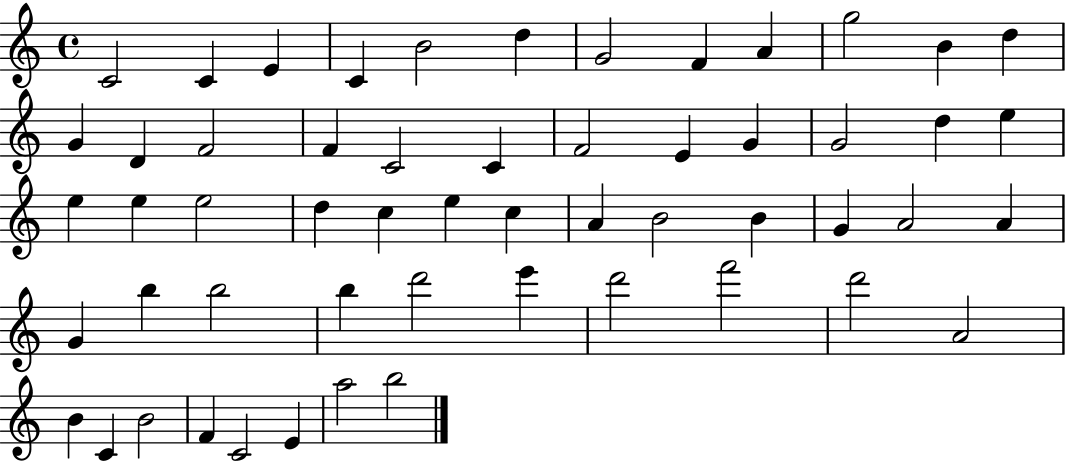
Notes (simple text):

C4/h C4/q E4/q C4/q B4/h D5/q G4/h F4/q A4/q G5/h B4/q D5/q G4/q D4/q F4/h F4/q C4/h C4/q F4/h E4/q G4/q G4/h D5/q E5/q E5/q E5/q E5/h D5/q C5/q E5/q C5/q A4/q B4/h B4/q G4/q A4/h A4/q G4/q B5/q B5/h B5/q D6/h E6/q D6/h F6/h D6/h A4/h B4/q C4/q B4/h F4/q C4/h E4/q A5/h B5/h